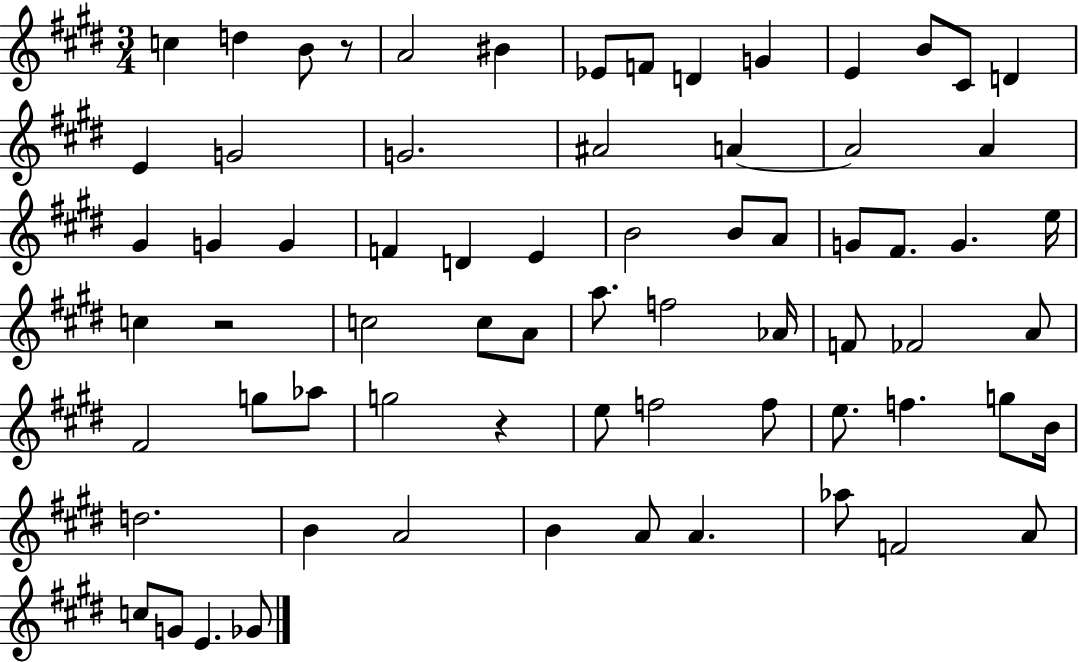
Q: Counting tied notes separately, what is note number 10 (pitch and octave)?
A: E4